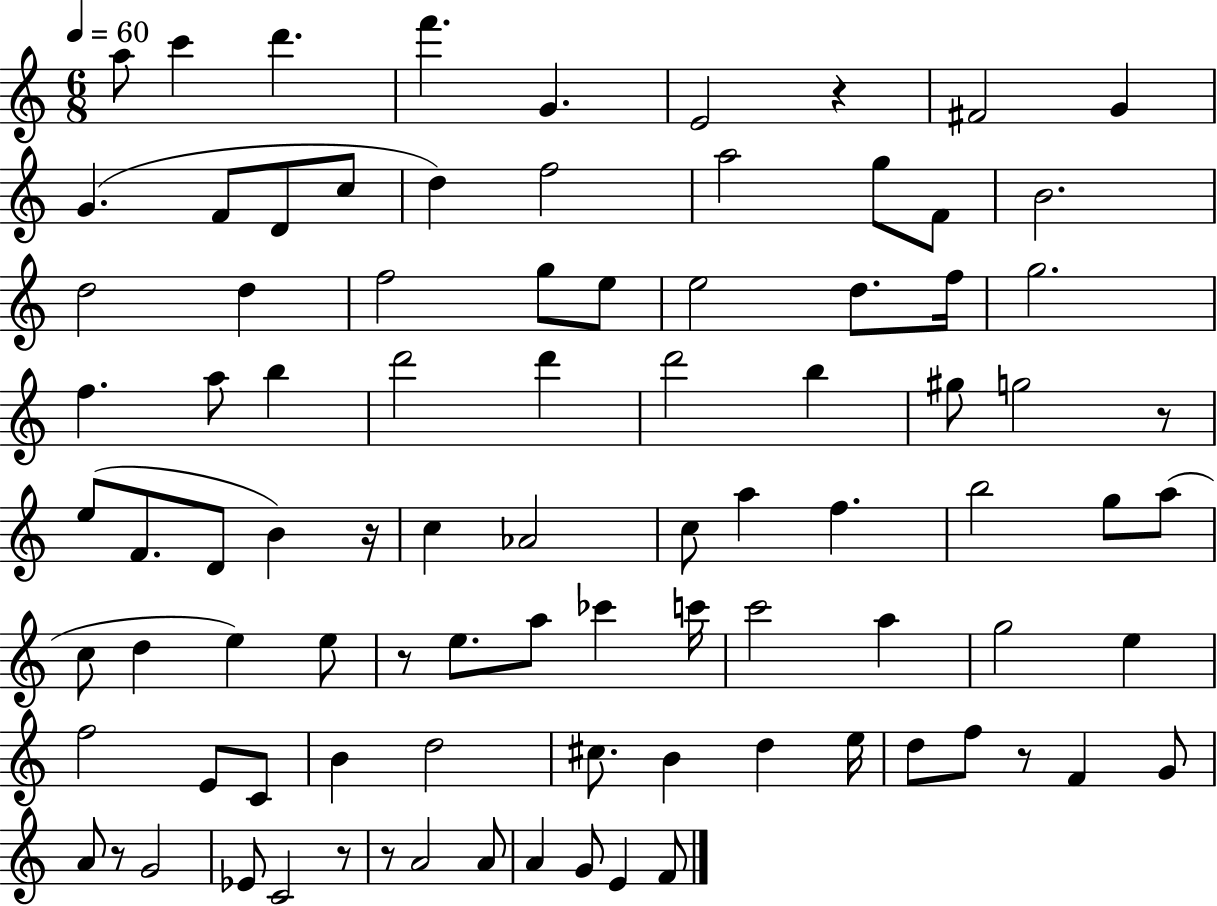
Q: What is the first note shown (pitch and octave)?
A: A5